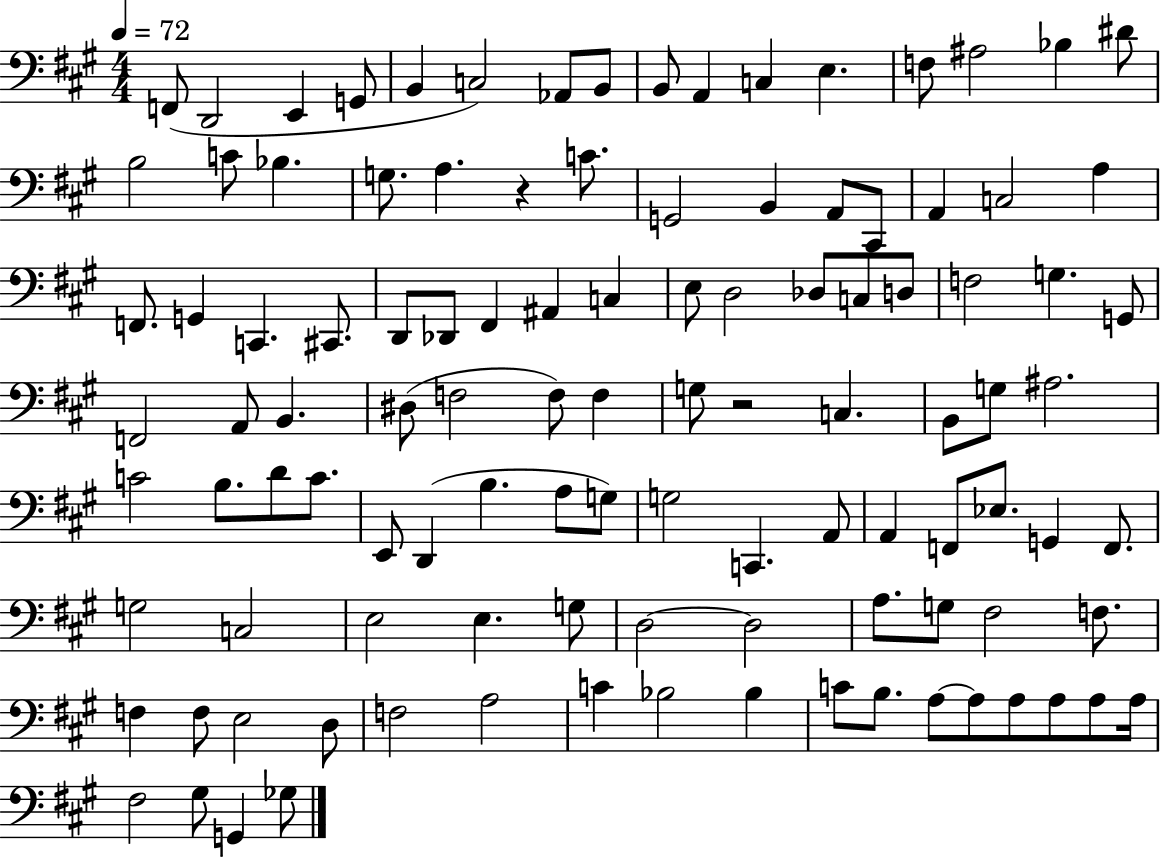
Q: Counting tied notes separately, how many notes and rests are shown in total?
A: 109